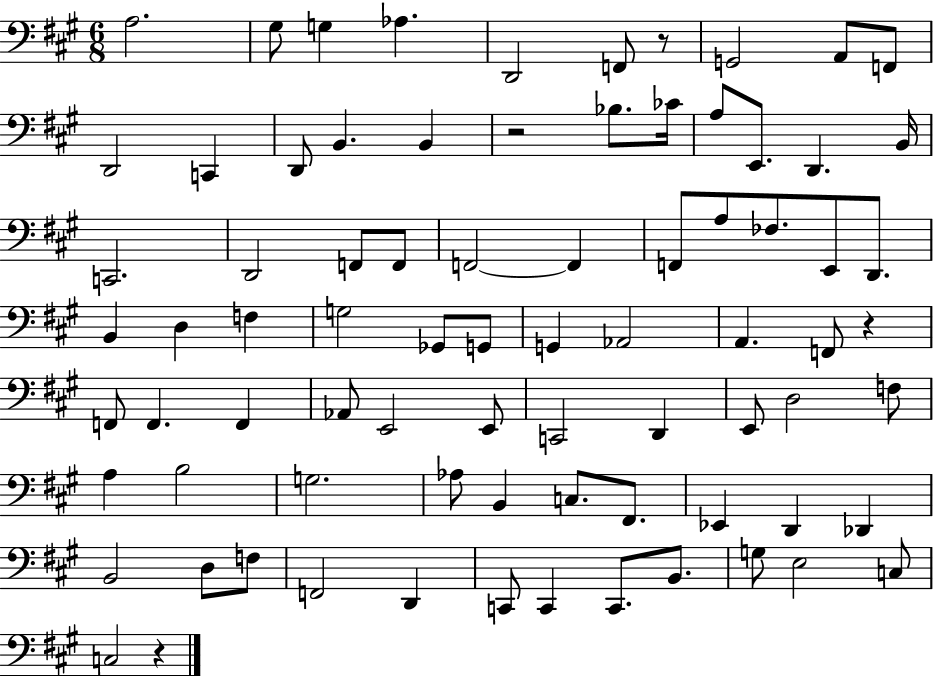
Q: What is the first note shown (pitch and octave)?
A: A3